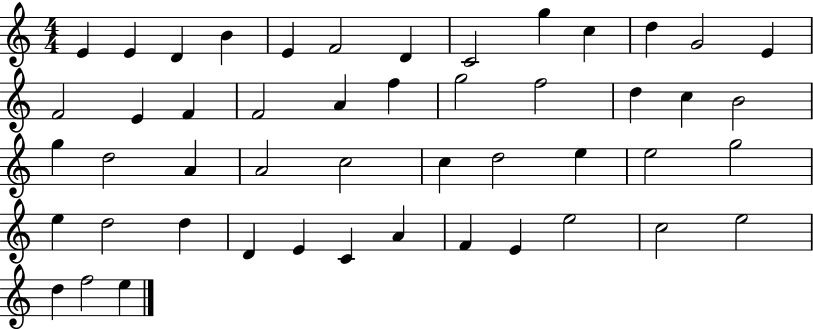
E4/q E4/q D4/q B4/q E4/q F4/h D4/q C4/h G5/q C5/q D5/q G4/h E4/q F4/h E4/q F4/q F4/h A4/q F5/q G5/h F5/h D5/q C5/q B4/h G5/q D5/h A4/q A4/h C5/h C5/q D5/h E5/q E5/h G5/h E5/q D5/h D5/q D4/q E4/q C4/q A4/q F4/q E4/q E5/h C5/h E5/h D5/q F5/h E5/q